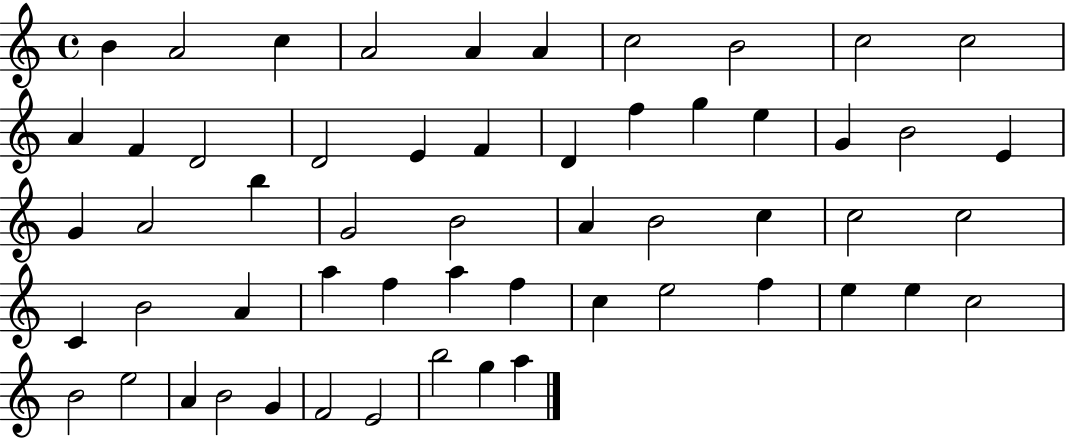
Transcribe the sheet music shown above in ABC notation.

X:1
T:
M:C
L:1/8
K:C
B2 A4 c2 | A4 A2 A2 | c4 B4 | c4 c4 |
A2 F2 D4 | D4 E2 F2 | D2 f2 g2 e2 | G2 B4 E2 |
G2 A4 b2 | G4 B4 | A2 B4 c2 | c4 c4 |
C2 B4 A2 | a2 f2 a2 f2 | c2 e4 f2 | e2 e2 c4 |
B4 e4 | A2 B4 G2 | F4 E4 | b4 g2 a2 |]